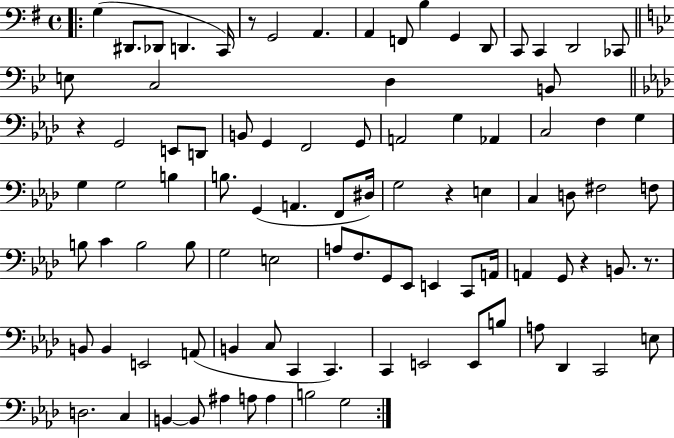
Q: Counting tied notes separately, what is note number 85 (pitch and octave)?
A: A3